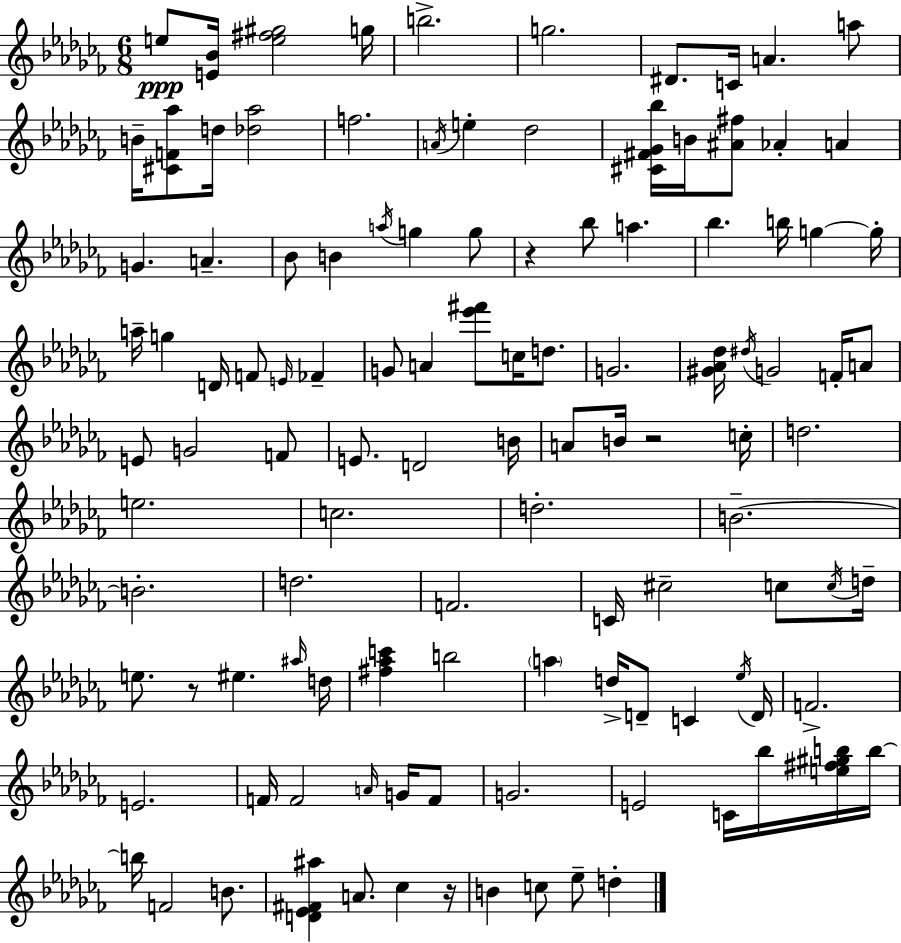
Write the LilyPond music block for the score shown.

{
  \clef treble
  \numericTimeSignature
  \time 6/8
  \key aes \minor
  e''8\ppp <e' bes'>16 <e'' fis'' gis''>2 g''16 | b''2.-> | g''2. | dis'8. c'16 a'4. a''8 | \break b'16-- <cis' f' aes''>8 d''16 <des'' aes''>2 | f''2. | \acciaccatura { a'16 } e''4-. des''2 | <cis' fis' ges' bes''>16 b'16 <ais' fis''>8 aes'4-. a'4 | \break g'4. a'4.-- | bes'8 b'4 \acciaccatura { a''16 } g''4 g''8 | r4 bes''8 a''4. | bes''4. b''16 g''4~ g''16-. | \break a''16-- g''4 d'16 f'8 \grace { e'16 } fes'4-- | g'8 a'4 <ees''' fis'''>8 c''16 d''8. | g'2. | <gis' aes' des''>16 \acciaccatura { dis''16 } g'2 f'16-. a'8 | \break e'8 g'2 f'8 | e'8. d'2 b'16 | a'8 b'16 r2 c''16-. | d''2. | \break e''2. | c''2. | d''2.-. | b'2.--~ | \break b'2.-. | d''2. | f'2. | c'16 cis''2-- c''8 \acciaccatura { c''16 } d''16-- | \break e''8. r8 eis''4. \grace { ais''16 } d''16 | <fis'' aes'' c'''>4 b''2 | \parenthesize a''4 d''16-> d'8-- c'4 \acciaccatura { ees''16 } d'16 | f'2.-> | \break e'2. | f'16 f'2 \grace { a'16 } g'16 f'8 | g'2. | e'2 c'16 bes''16 <e'' fis'' gis'' b''>16 b''16~ | \break b''16 f'2 b'8. | <d' ees' fis' ais''>4 a'8. ces''4 r16 | b'4 c''8 ees''8-- d''4-. | \bar "|."
}